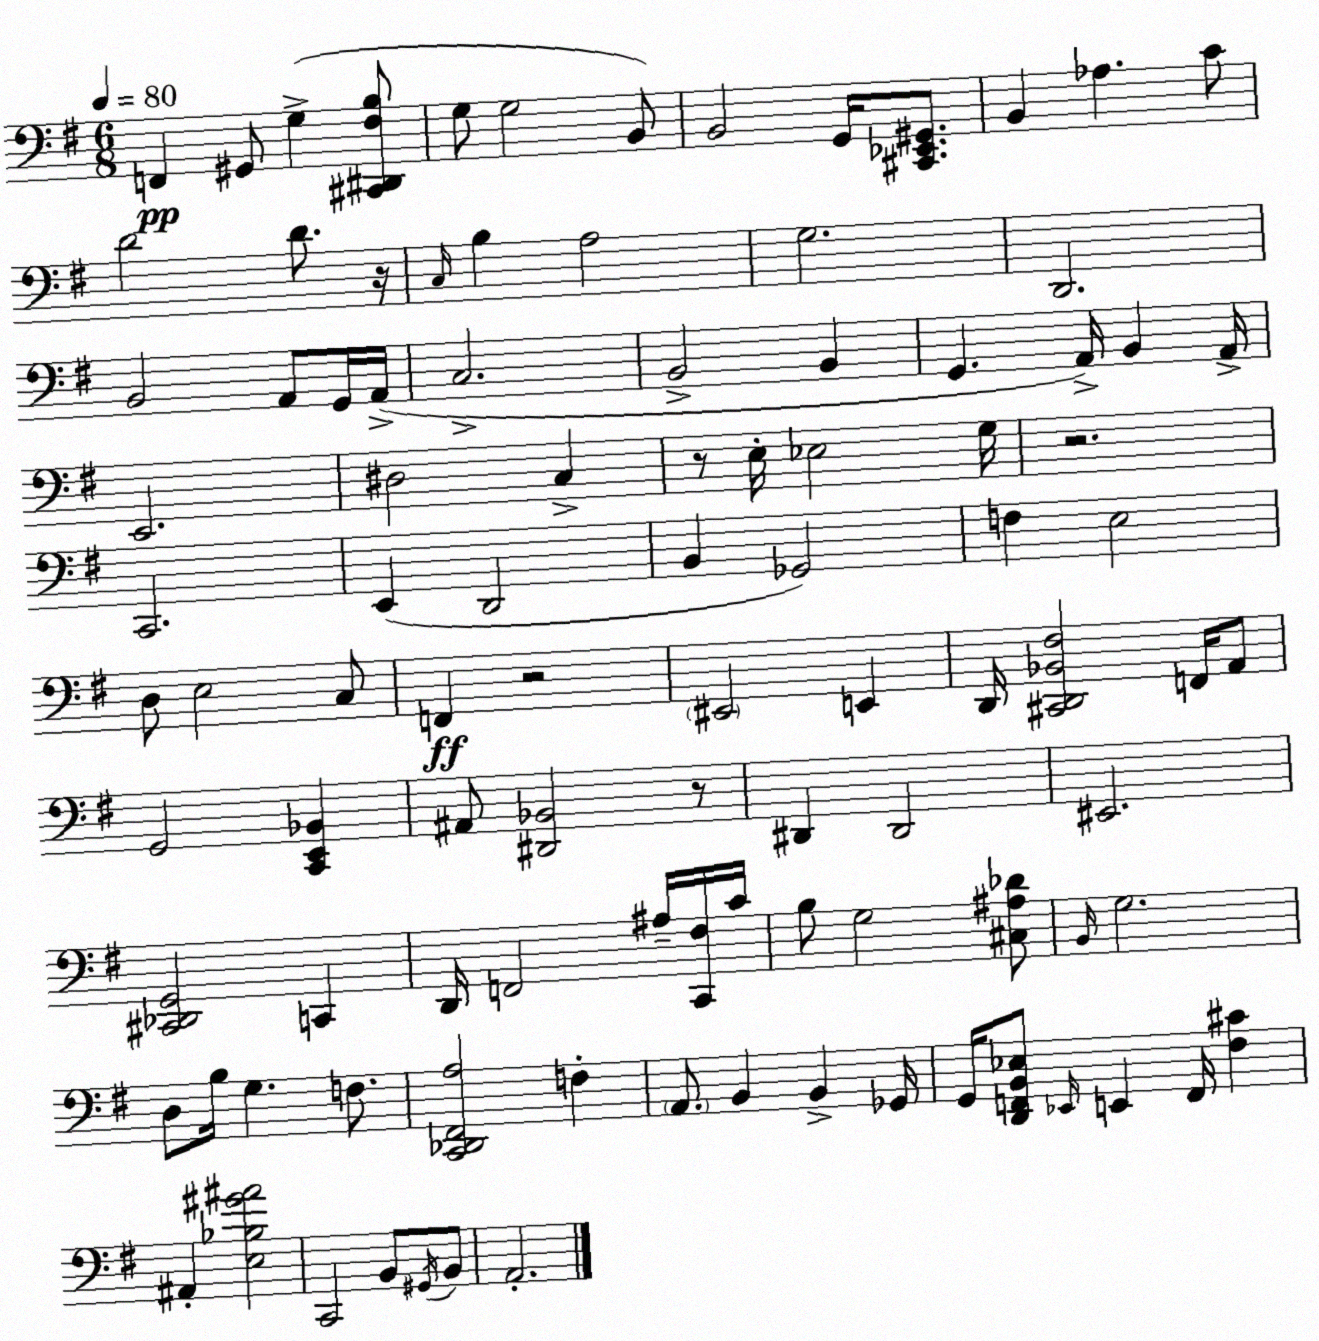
X:1
T:
M:6/8
L:1/8
Q:1/4=80
K:G clef=bass
!pp!=F,,2 ^G,, (!accent!=G,2 [^C,,^D,,^F,B,] | G, G,4 B,,) | B,,4 G,,/2 [^C,,_E,,^G,,]3/2 | B,,2 _A,3 C |
D4 D3/2 z/2 | {C,/2} B,2 A,4 | G,6 | D,,6 |
B,,4 A,, G,,/2 (!accent!A,,/2 | !accent!C,6 | !accent!B,,4 B,,2 | G,,3 !accent!A,,/2) B,,2 !accent!A,,/2 |
E,,6 | ^D,4 !accent!C,2 | z .E,/2 _E,4 G,/2 | z6 |
C,,6 | (E,,2 D,,4 | B,,2 _G,,4) | =F,2 E,4 |
D, E,4 C, | !ff!=F,,2 z4 | ^E,,4 =E,,2 | D,,/2 [^C,,D,,_B,,F,]4 =F,,/2 A,, |
G,,4 [C,,E,,_B,,]2 | ^A,, [^D,,_B,,]4 z | ^D,,2 ^D,,4 | ^E,,6 |
[^C,,_D,,G,,]4 =C,,2 | D,,/2 =F,,4 !tenuto!^A,/2 [C,,^F,]/2 C/2 | B, G,4 [^C,^A,_D] | {B,,/2} G,6 |
D, B,/2 G,3 =F,3/2 | [C,,_D,,F,,A,]4 .=F,2 | A,,3/2 B,,2 !accent!B,,2 _G,,/2 | G,,/2 [D,,=F,,B,,_E,] {_E,,/2} =E,,2 =F,,/2 [^F,^C]2 |
.^A,,2 [E,_B,^G^A]4 | C,,4 B,, {/^G,,/2} B,, | .A,,6 |]